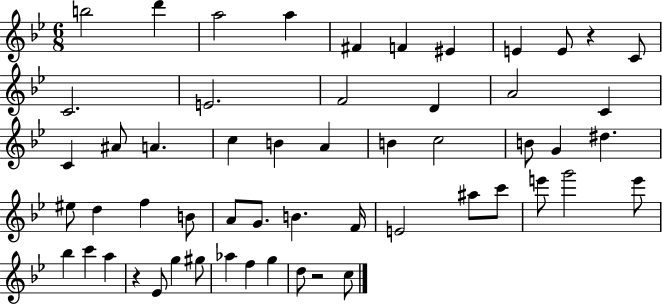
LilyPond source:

{
  \clef treble
  \numericTimeSignature
  \time 6/8
  \key bes \major
  b''2 d'''4 | a''2 a''4 | fis'4 f'4 eis'4 | e'4 e'8 r4 c'8 | \break c'2. | e'2. | f'2 d'4 | a'2 c'4 | \break c'4 ais'8 a'4. | c''4 b'4 a'4 | b'4 c''2 | b'8 g'4 dis''4. | \break eis''8 d''4 f''4 b'8 | a'8 g'8. b'4. f'16 | e'2 ais''8 c'''8 | e'''8 g'''2 e'''8 | \break bes''4 c'''4 a''4 | r4 ees'8 g''4 gis''8 | aes''4 f''4 g''4 | d''8 r2 c''8 | \break \bar "|."
}